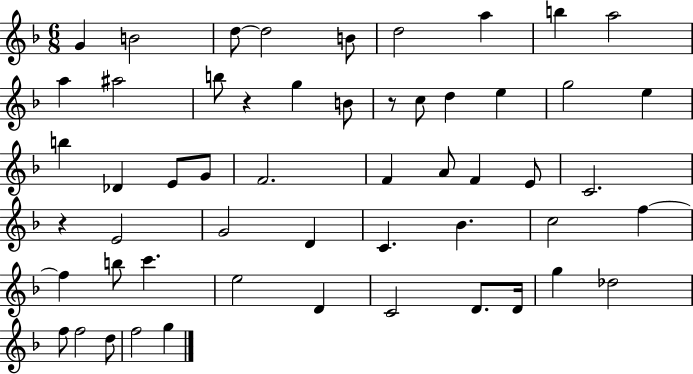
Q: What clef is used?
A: treble